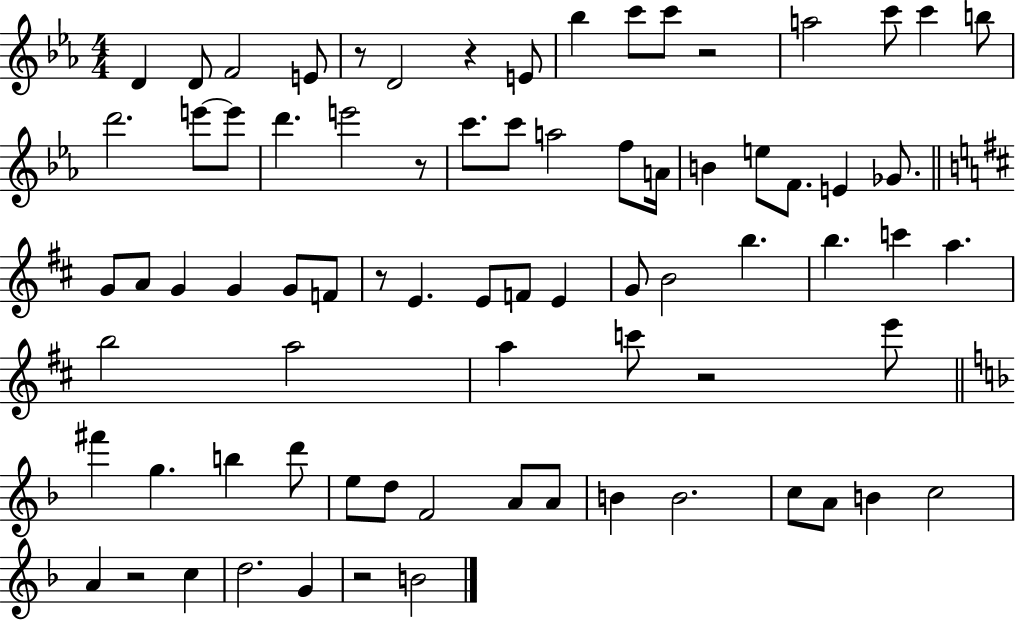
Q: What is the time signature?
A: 4/4